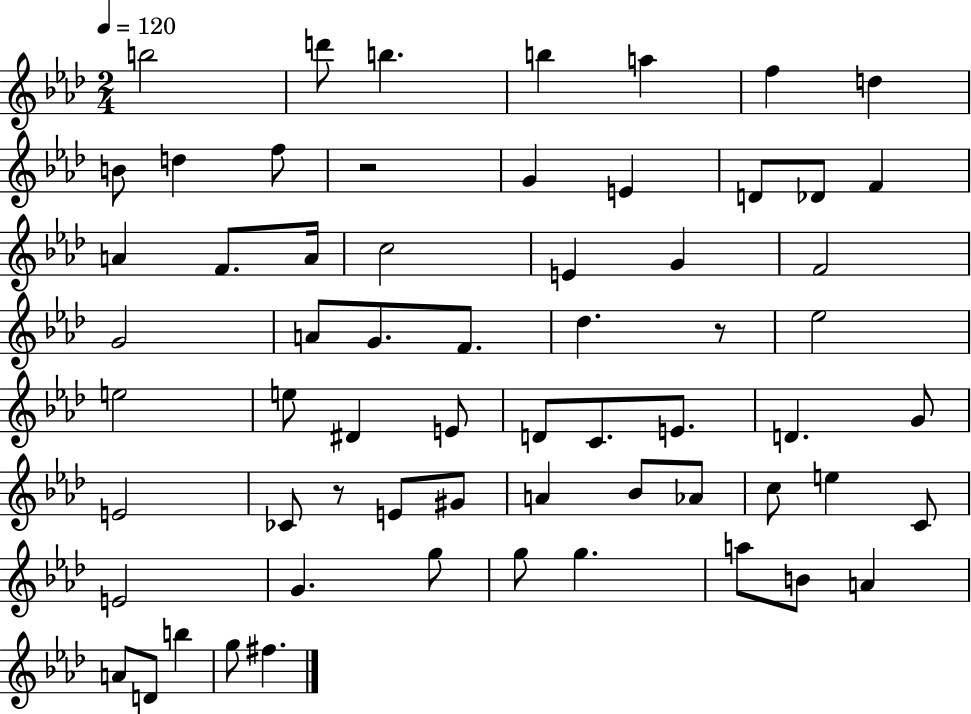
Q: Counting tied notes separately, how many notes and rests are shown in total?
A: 63